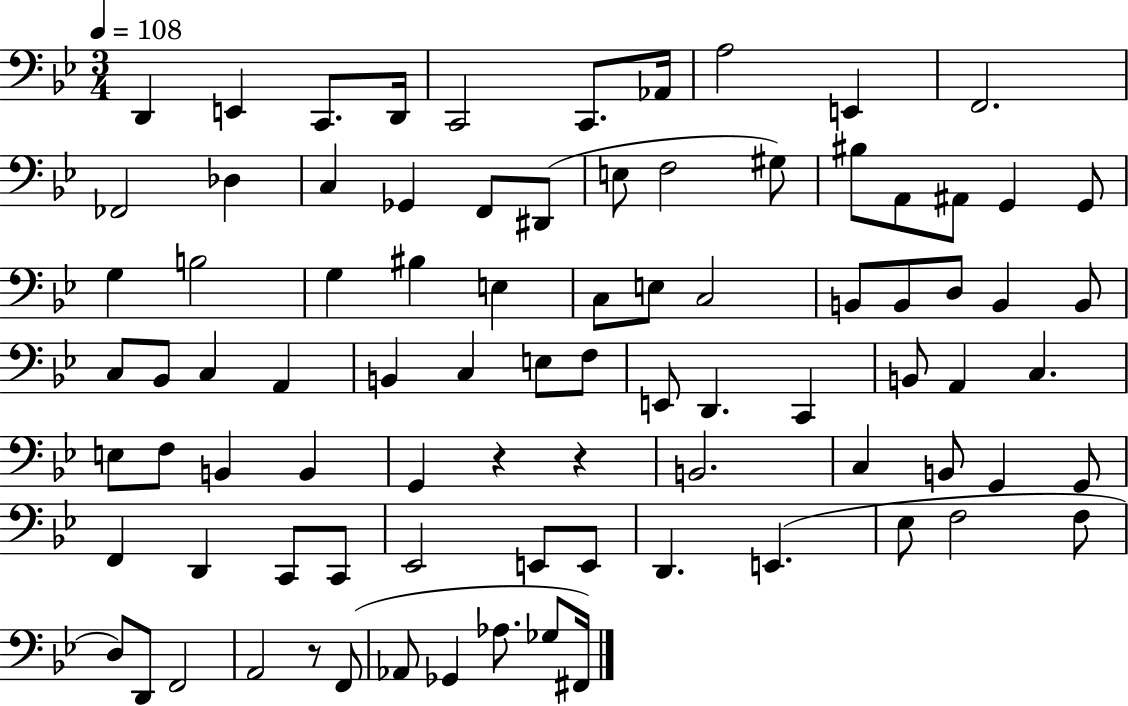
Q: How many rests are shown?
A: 3